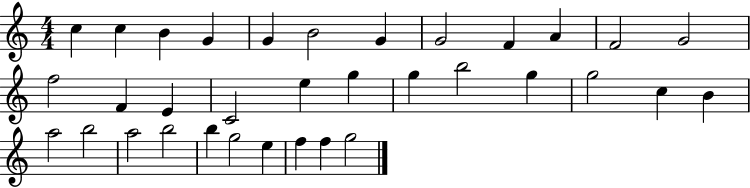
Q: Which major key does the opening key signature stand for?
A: C major